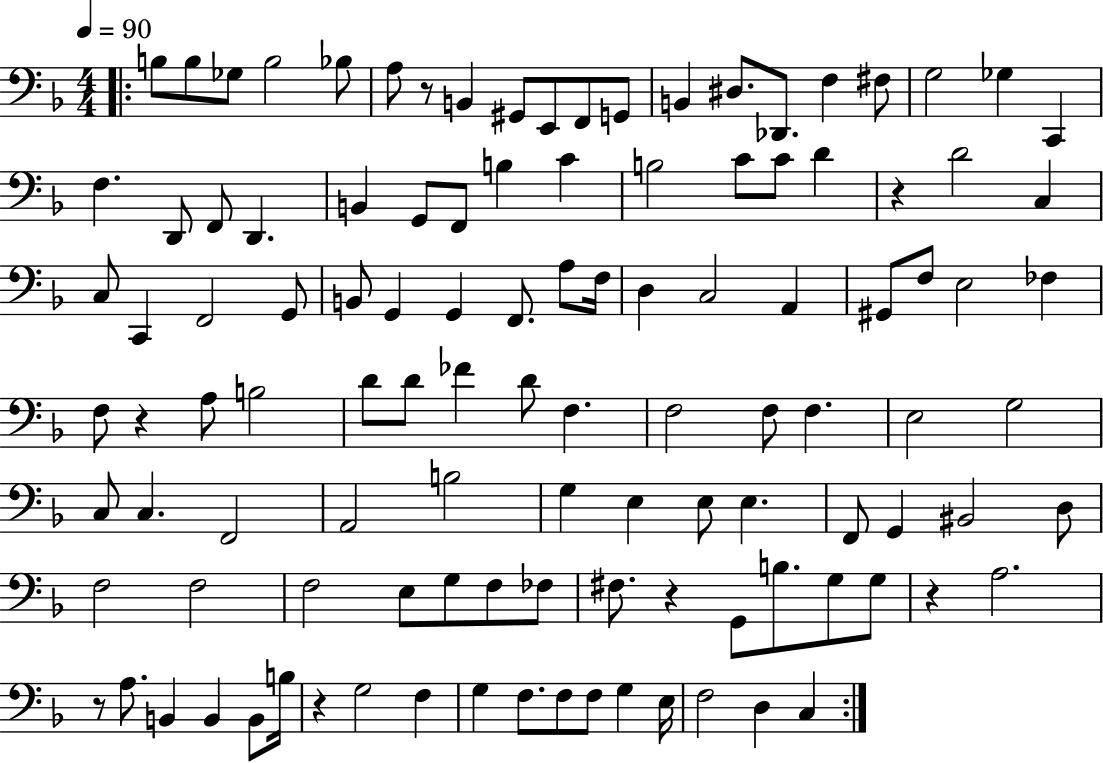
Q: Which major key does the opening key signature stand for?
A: F major